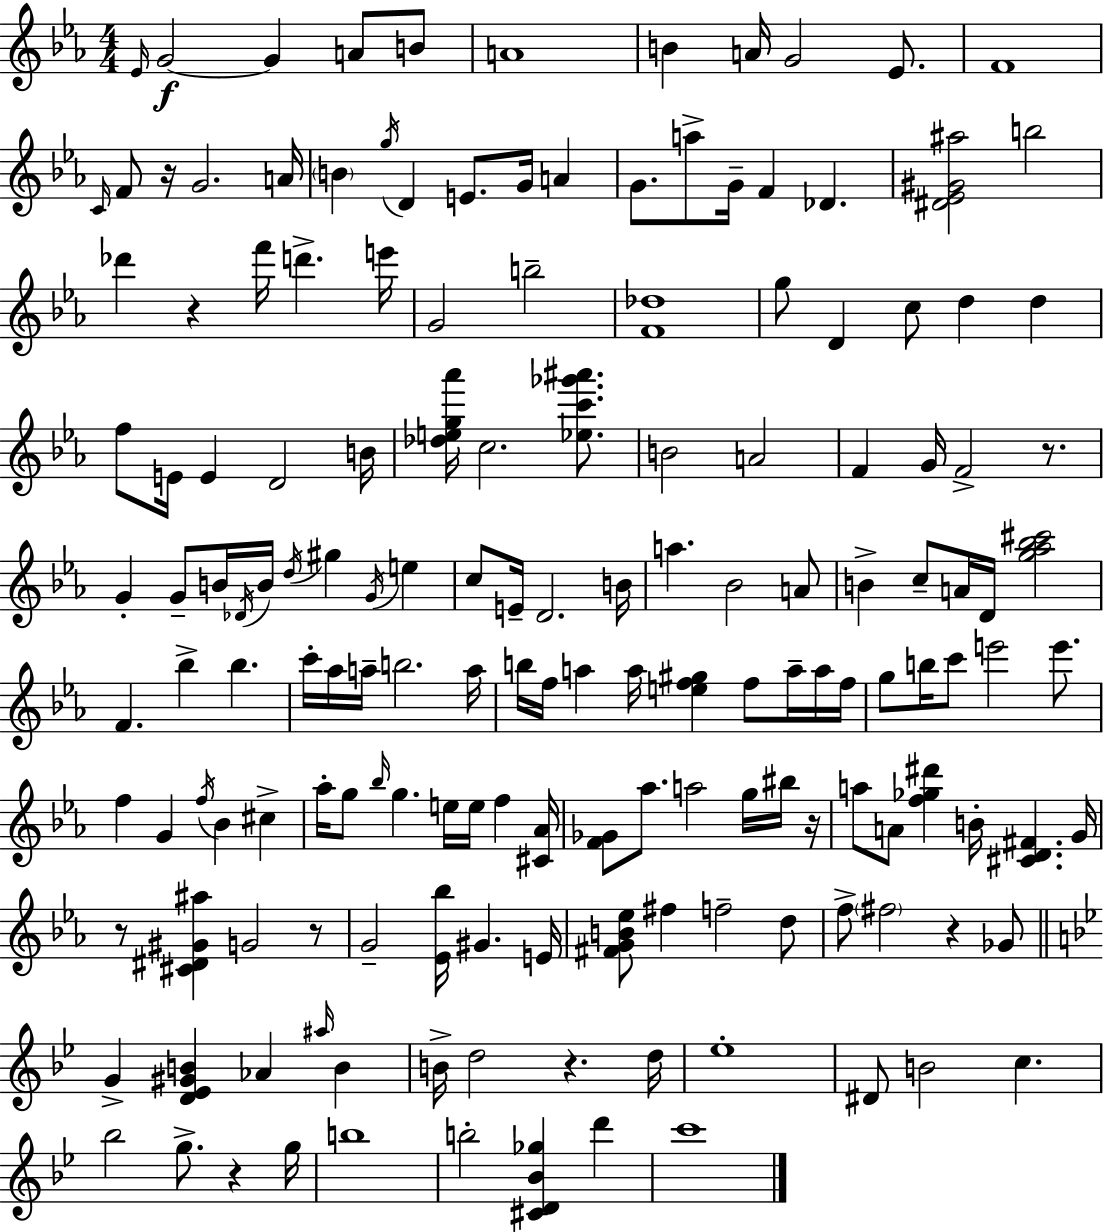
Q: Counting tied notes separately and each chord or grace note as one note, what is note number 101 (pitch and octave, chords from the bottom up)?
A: C#5